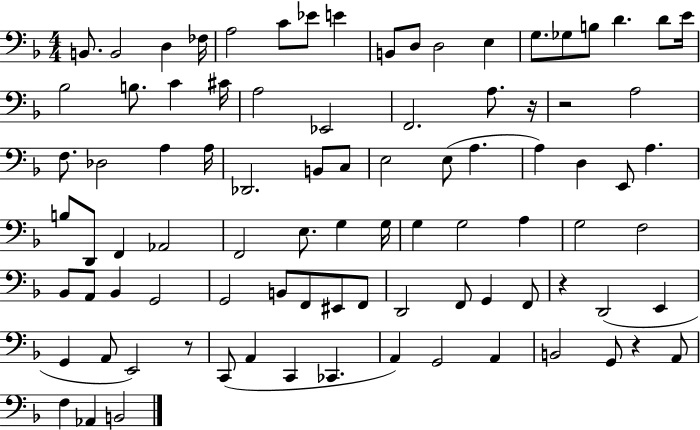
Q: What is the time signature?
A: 4/4